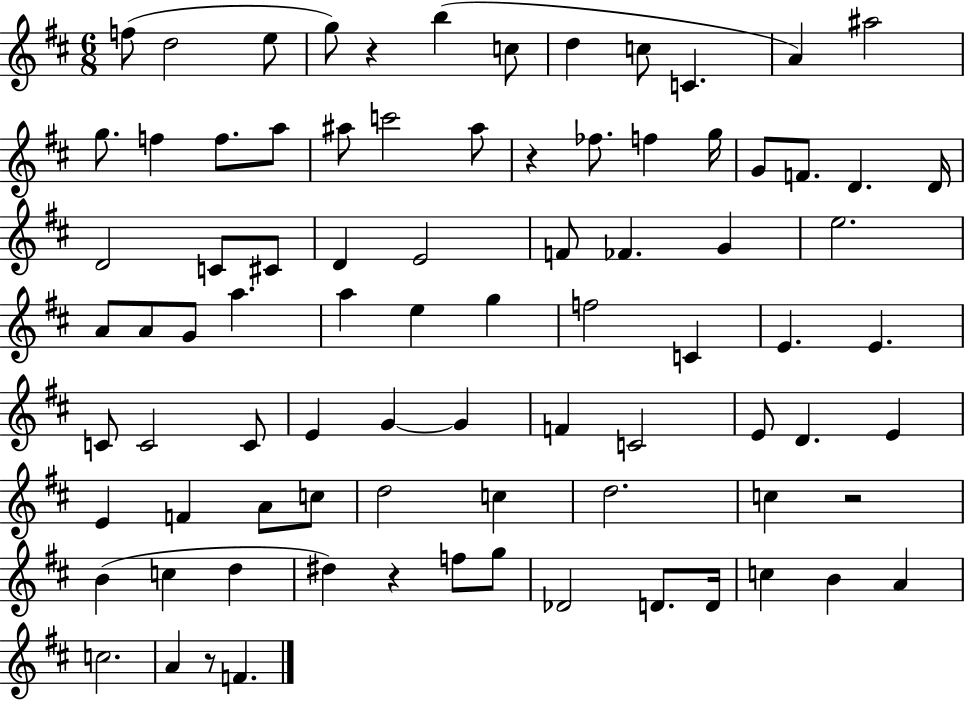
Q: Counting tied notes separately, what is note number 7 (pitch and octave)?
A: D5